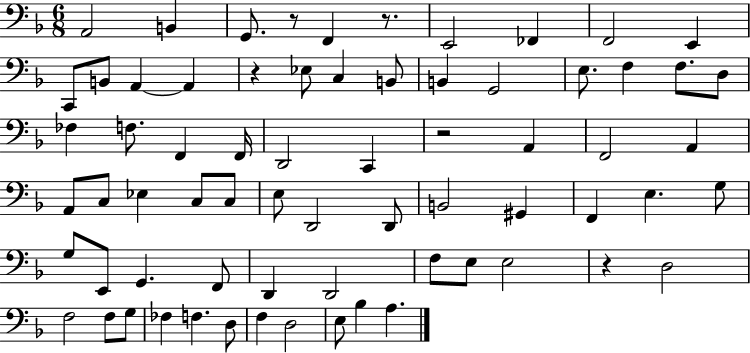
X:1
T:
M:6/8
L:1/8
K:F clef=bass
A,,4 =B,,2 | G,,3/2 z F,,2 z3/2 | E,,4 _F,,2 | F,,4 E,,2 |
C,, =B,, A,,2- A,,2 | z2 _E, C,2 =B,, | =B,,2 G,,4 | E,3/2 F,2 F,3/2 D, |
_F,2 =F,3/2 =F,,2 =F,,/2 | D,,4 C,,2 | z4 A,,2 | F,,4 A,,2 |
A,, C, _E,2 C, C, | E, D,,4 D,, | =B,,4 ^G,,2 | F,,2 E,3 G, |
G, E,, G,,3 F,, | D,,2 D,,4 | F, E, E,4 | z2 D,4 |
F,4 F, G, | _F,2 =F,3 D, | F,2 D,4 | E, B,2 A,3 |]